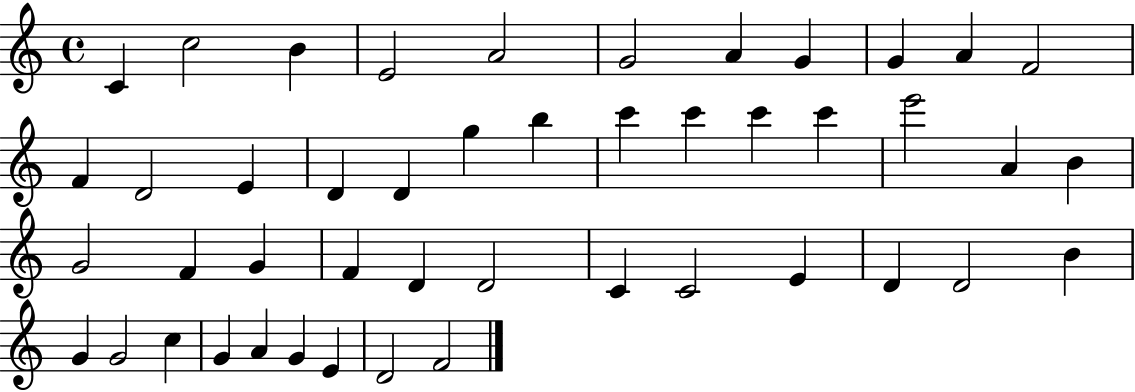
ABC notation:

X:1
T:
M:C
L:1/8
K:C
C2 c4 B2 | E4 A4 | G4 A2 G2 | G2 A2 F4 |
F2 D4 E2 | D2 D2 g2 b2 | c'2 c'2 c'2 c'2 | e'4 A2 B2 |
G4 F2 G2 | F2 D2 D4 | C2 C4 E2 | D2 D4 B2 |
G2 G4 c2 | G2 A2 G2 E2 | D4 F4 |]